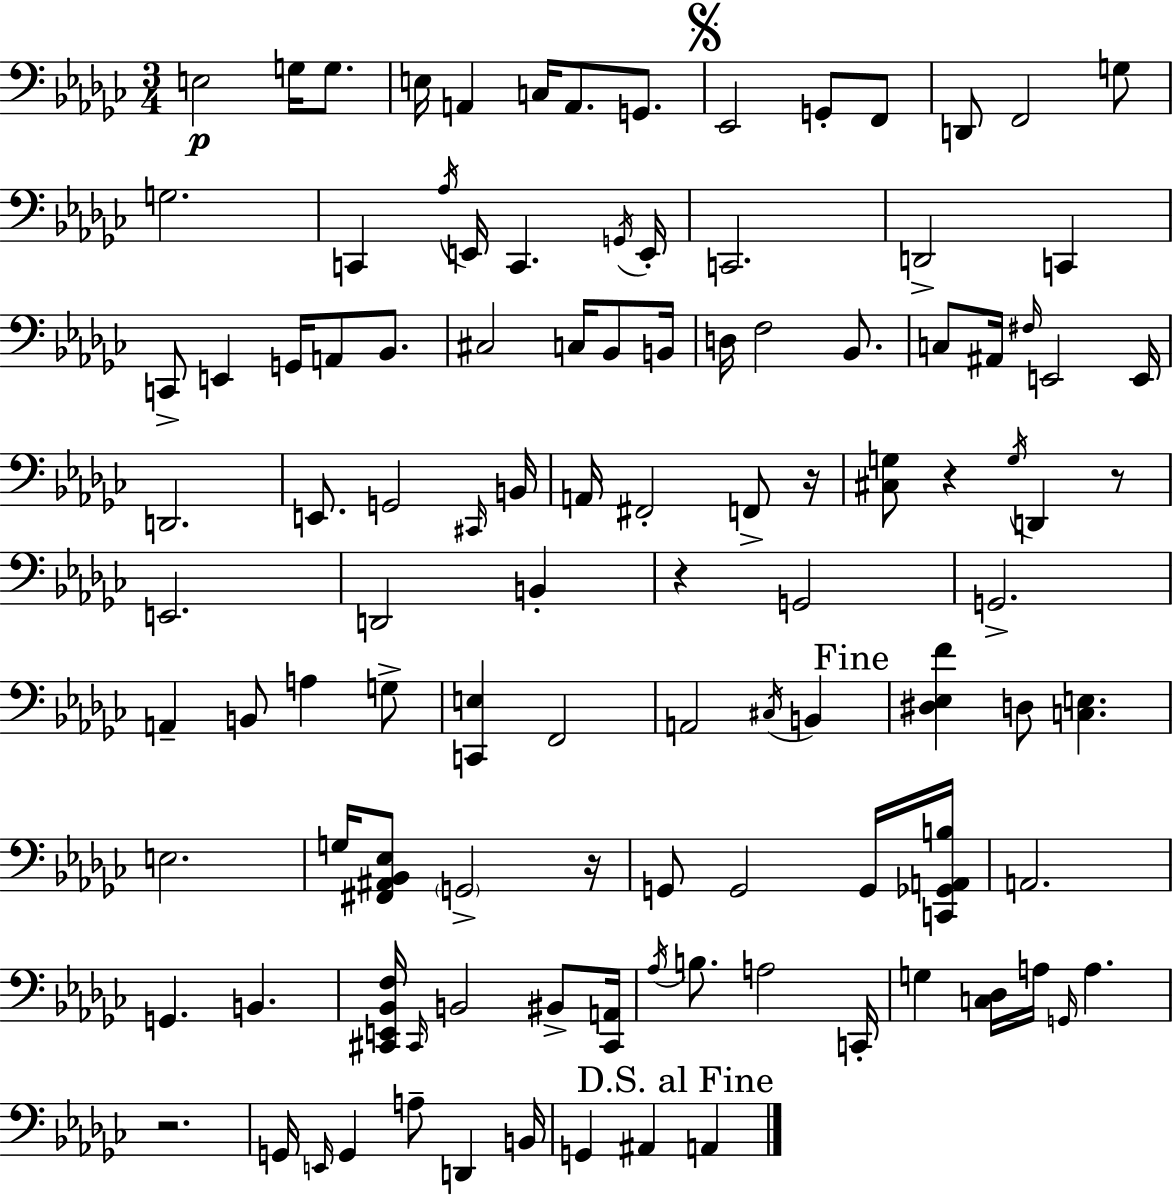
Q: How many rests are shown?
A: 6